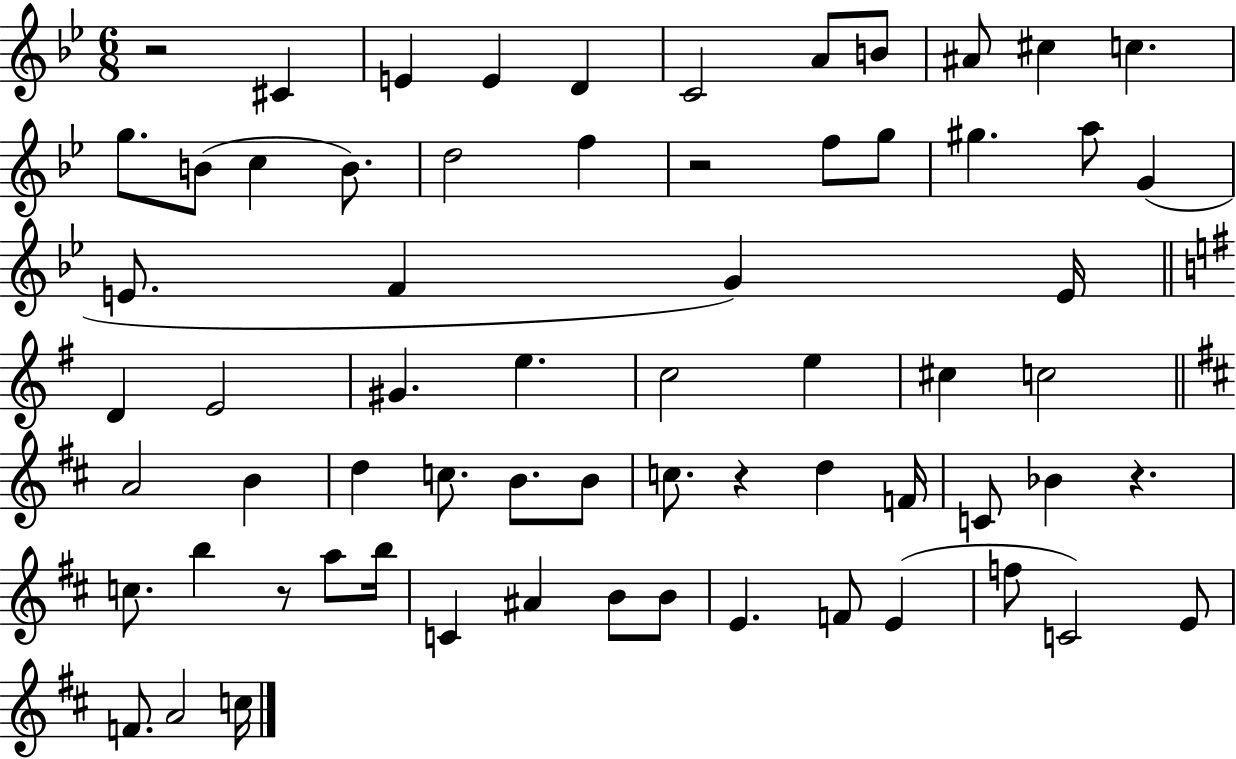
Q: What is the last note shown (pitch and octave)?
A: C5